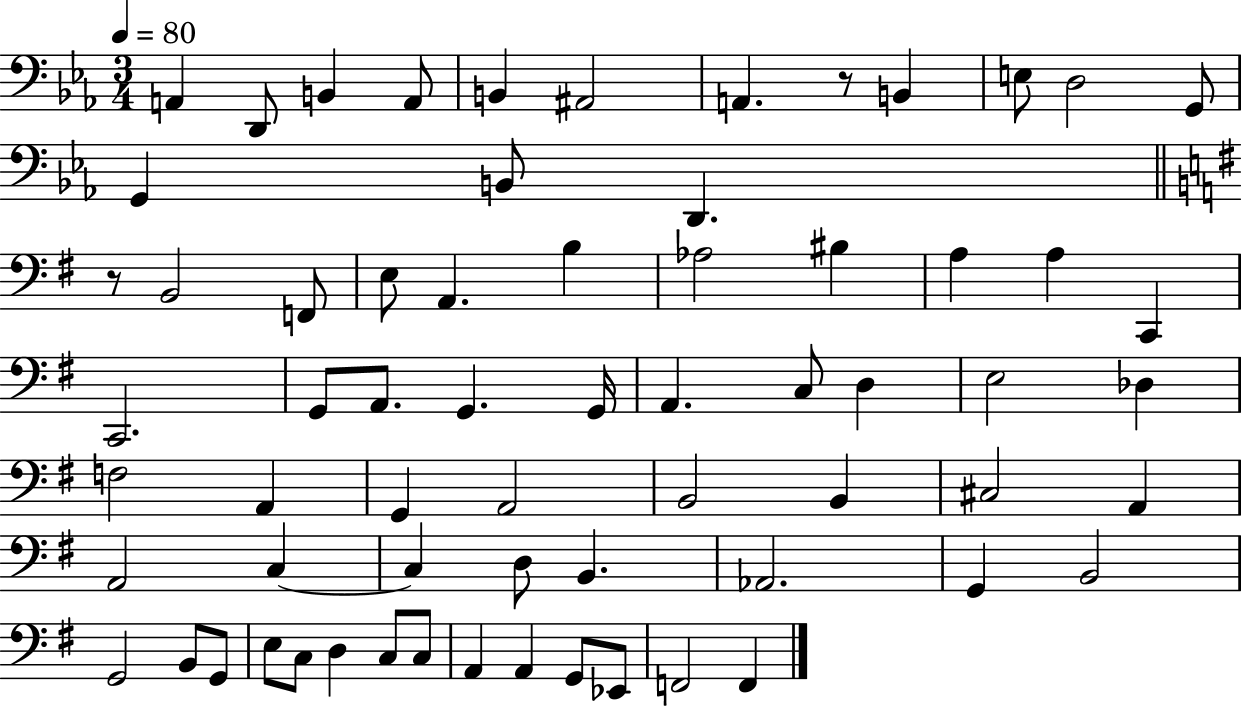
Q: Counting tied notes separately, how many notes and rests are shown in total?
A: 66